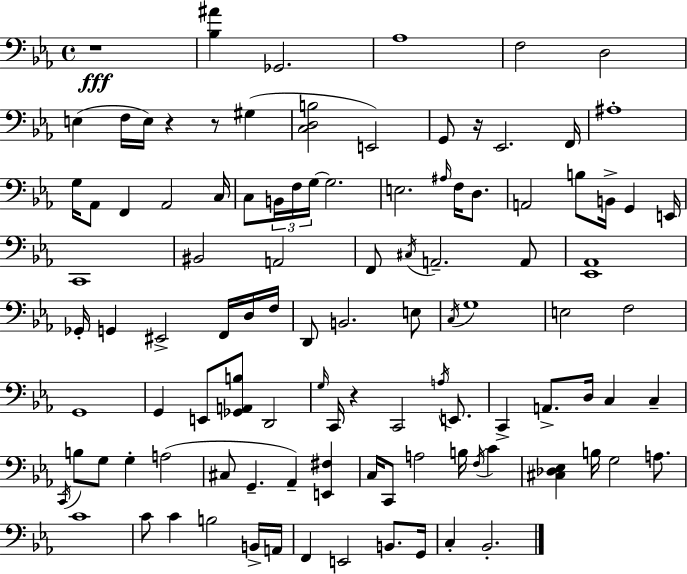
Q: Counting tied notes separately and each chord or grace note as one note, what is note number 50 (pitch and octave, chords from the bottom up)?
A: B2